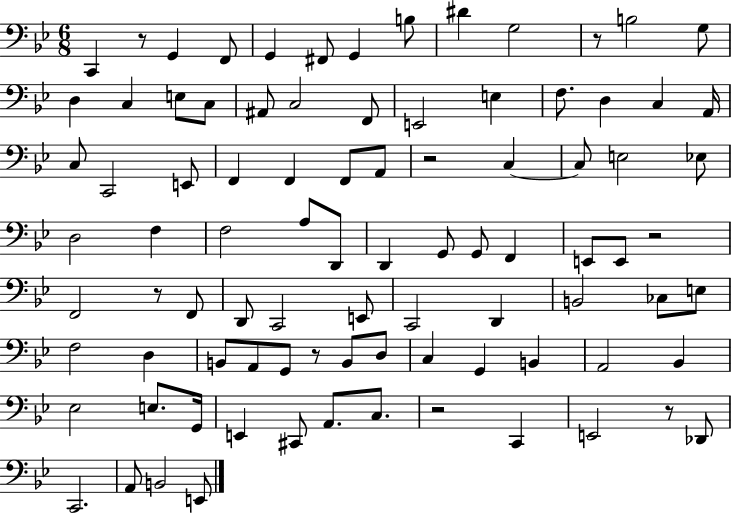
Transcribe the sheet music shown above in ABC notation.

X:1
T:
M:6/8
L:1/8
K:Bb clef=bass
C,,2 z G,,2 F,, | G,,2 ^F,, G,,2 =B, | ^D2 G,4 | z =B,4 G, |
D,2 C,2 =E, C, | ^A,, C,4 F,, | =E,,4 =E,2 | F,3/2 D,2 C,2 A,,/2 |
C, C,,4 =E,, | F,,2 F,,2 F,, A,, | z4 C,2- | C, =E,4 _E, |
D,4 F,2 | F,4 A, D,, | D,,2 G,, G,, F,,2 | =E,, =E,, z4 |
F,,4 z F,, | D,, C,,4 =E,, | C,,4 D,,2 | =B,,4 _C, =E, |
F,4 D,2 | =B,, A,, G,, z =B,, D, | C,2 G,,2 =B,,2 | A,,4 B,,2 |
E,4 =E,3/2 G,,/2 | =E,,2 ^C,, A,,3/2 =C,3/2 | z4 C,,2 | =E,,4 z _D,, |
C,,6 | A,, =B,,4 =E,, |]